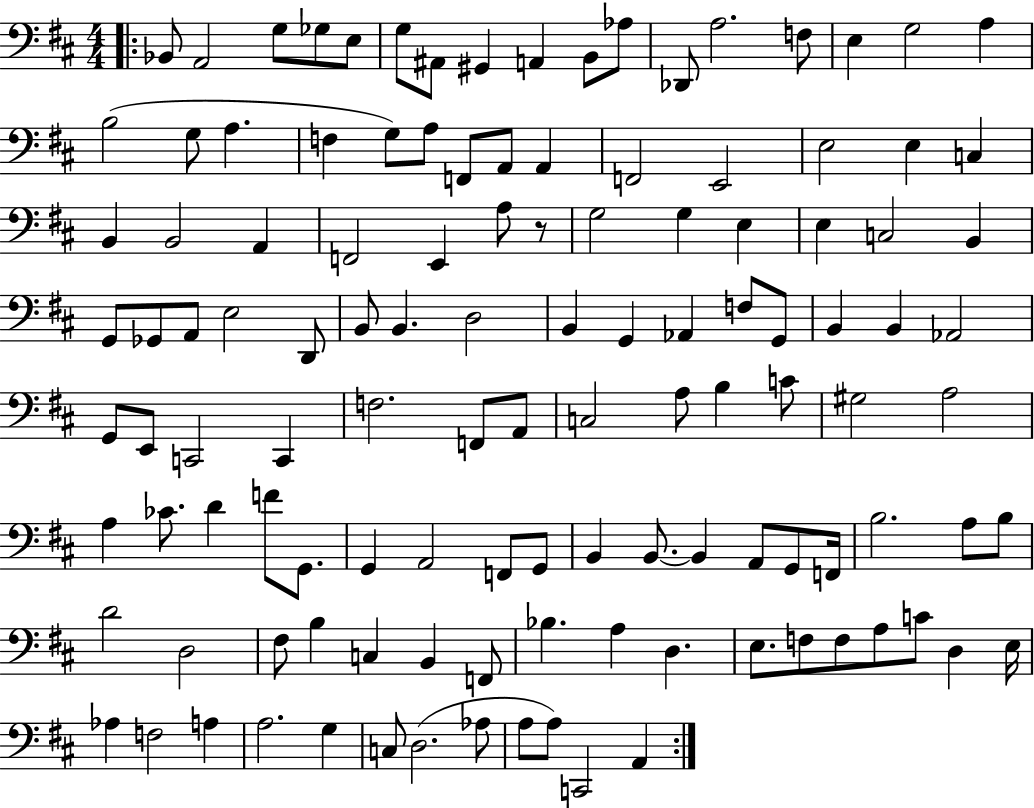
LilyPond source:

{
  \clef bass
  \numericTimeSignature
  \time 4/4
  \key d \major
  \repeat volta 2 { \bar ".|:" bes,8 a,2 g8 ges8 e8 | g8 ais,8 gis,4 a,4 b,8 aes8 | des,8 a2. f8 | e4 g2 a4 | \break b2( g8 a4. | f4 g8) a8 f,8 a,8 a,4 | f,2 e,2 | e2 e4 c4 | \break b,4 b,2 a,4 | f,2 e,4 a8 r8 | g2 g4 e4 | e4 c2 b,4 | \break g,8 ges,8 a,8 e2 d,8 | b,8 b,4. d2 | b,4 g,4 aes,4 f8 g,8 | b,4 b,4 aes,2 | \break g,8 e,8 c,2 c,4 | f2. f,8 a,8 | c2 a8 b4 c'8 | gis2 a2 | \break a4 ces'8. d'4 f'8 g,8. | g,4 a,2 f,8 g,8 | b,4 b,8.~ b,4 a,8 g,8 f,16 | b2. a8 b8 | \break d'2 d2 | fis8 b4 c4 b,4 f,8 | bes4. a4 d4. | e8. f8 f8 a8 c'8 d4 e16 | \break aes4 f2 a4 | a2. g4 | c8 d2.( aes8 | a8 a8) c,2 a,4 | \break }
}